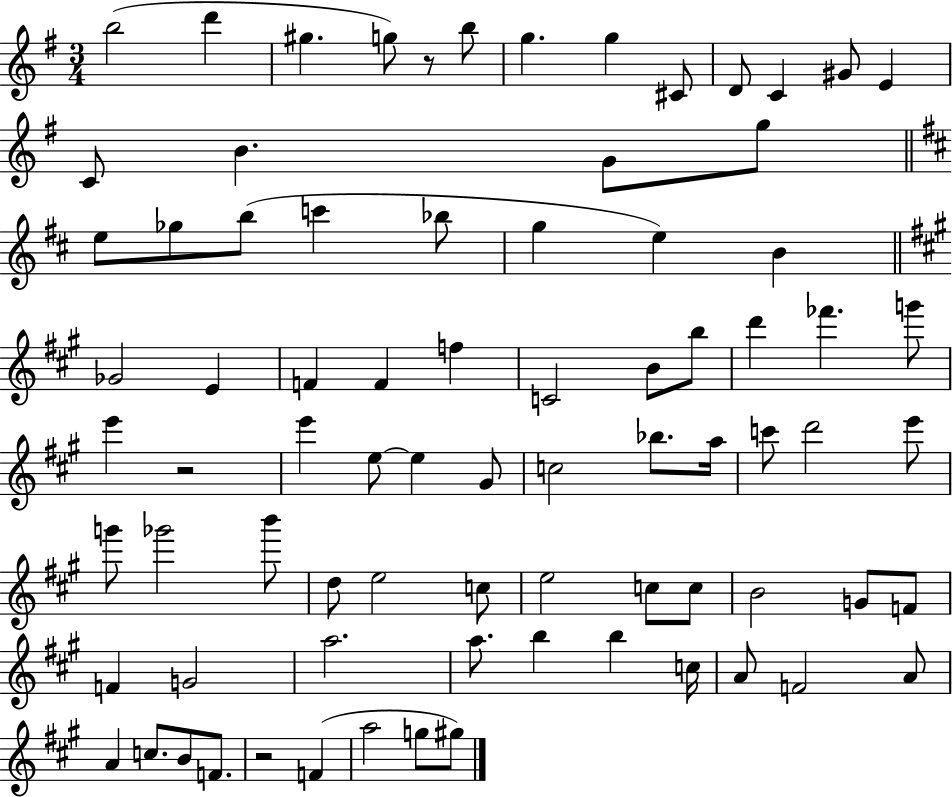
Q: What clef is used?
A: treble